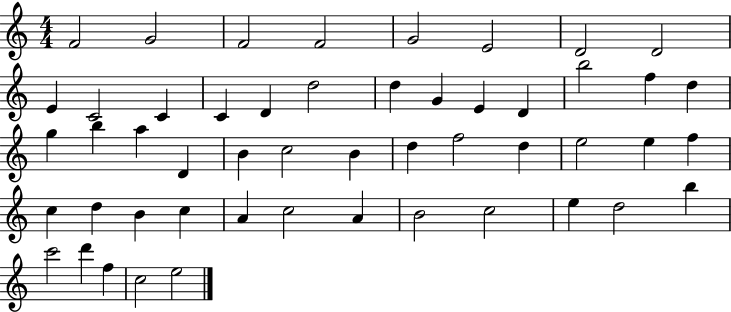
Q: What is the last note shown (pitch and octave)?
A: E5